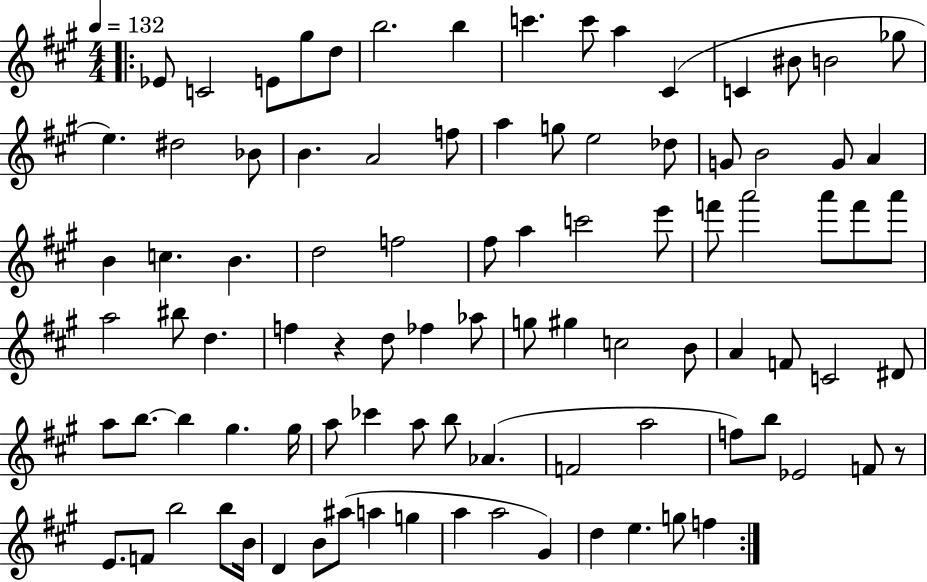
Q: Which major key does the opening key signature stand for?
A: A major